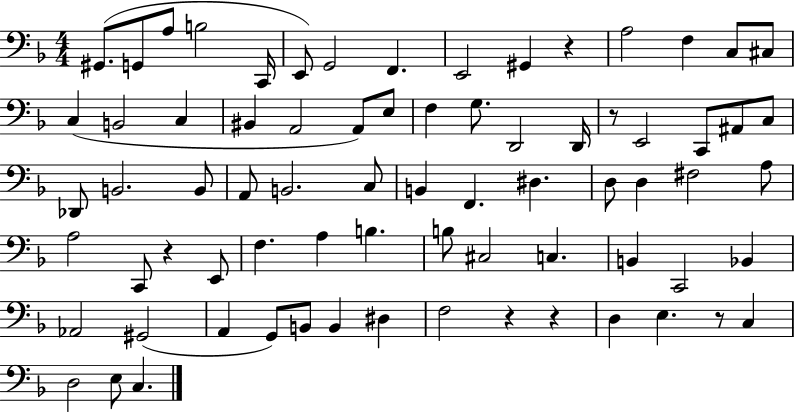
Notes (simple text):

G#2/e. G2/e A3/e B3/h C2/s E2/e G2/h F2/q. E2/h G#2/q R/q A3/h F3/q C3/e C#3/e C3/q B2/h C3/q B#2/q A2/h A2/e E3/e F3/q G3/e. D2/h D2/s R/e E2/h C2/e A#2/e C3/e Db2/e B2/h. B2/e A2/e B2/h. C3/e B2/q F2/q. D#3/q. D3/e D3/q F#3/h A3/e A3/h C2/e R/q E2/e F3/q. A3/q B3/q. B3/e C#3/h C3/q. B2/q C2/h Bb2/q Ab2/h G#2/h A2/q G2/e B2/e B2/q D#3/q F3/h R/q R/q D3/q E3/q. R/e C3/q D3/h E3/e C3/q.